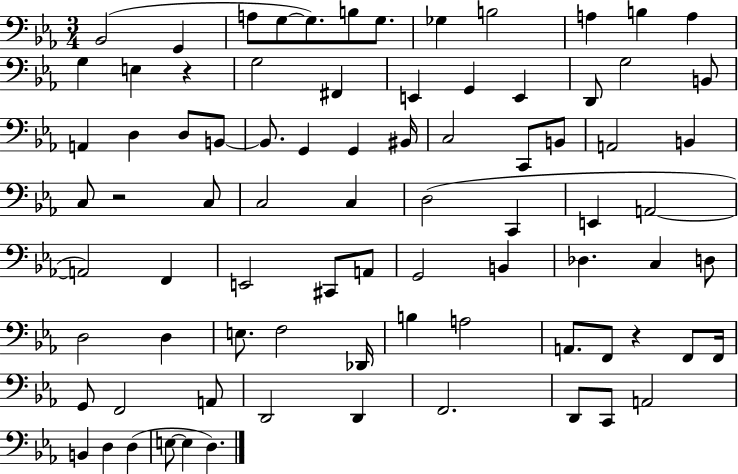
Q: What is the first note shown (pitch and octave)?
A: Bb2